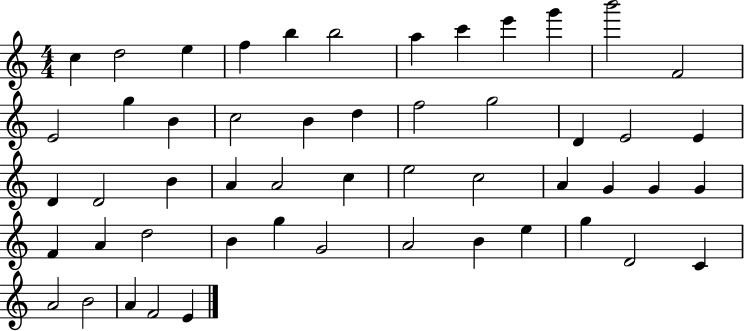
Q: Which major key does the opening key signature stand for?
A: C major